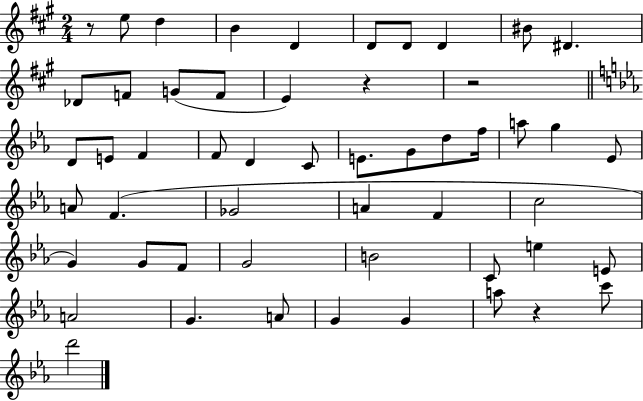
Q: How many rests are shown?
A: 4